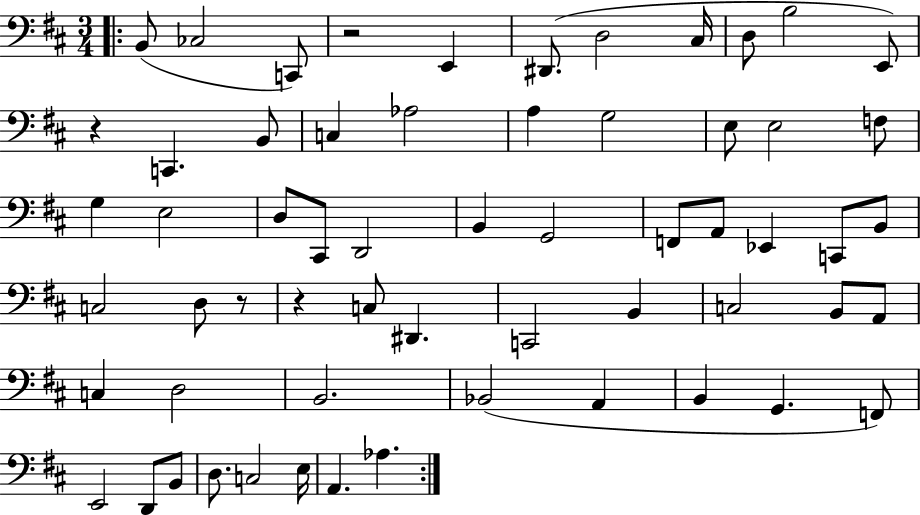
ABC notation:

X:1
T:
M:3/4
L:1/8
K:D clef=bass
|: (B,, _C,4 =C,,) | z4 E,,2 | (^D,,3/2 =D,4 C,/2 | D, B,4 E,,) |
z2 =C,,3 B,, | =C,2 _A,4 | A,2 G,4 | E, E,4 =F, |
G,2 E,4 | D, C,, D,,4 | B,,2 G,,4 | =F,, A,, _E,,2 =C,, B,, |
=C,4 D, z | z2 =C, ^D,,3 | =C,,4 B,,2 | =C,4 B,, A,, |
=C,2 D,4 | B,,6 | (_B,,4 A,,2 | B,,2 G,,3 =F,,) |
E,,4 D,, B,, | D,3/2 =C,4 E,/2 | A,,3 _A,3 :|